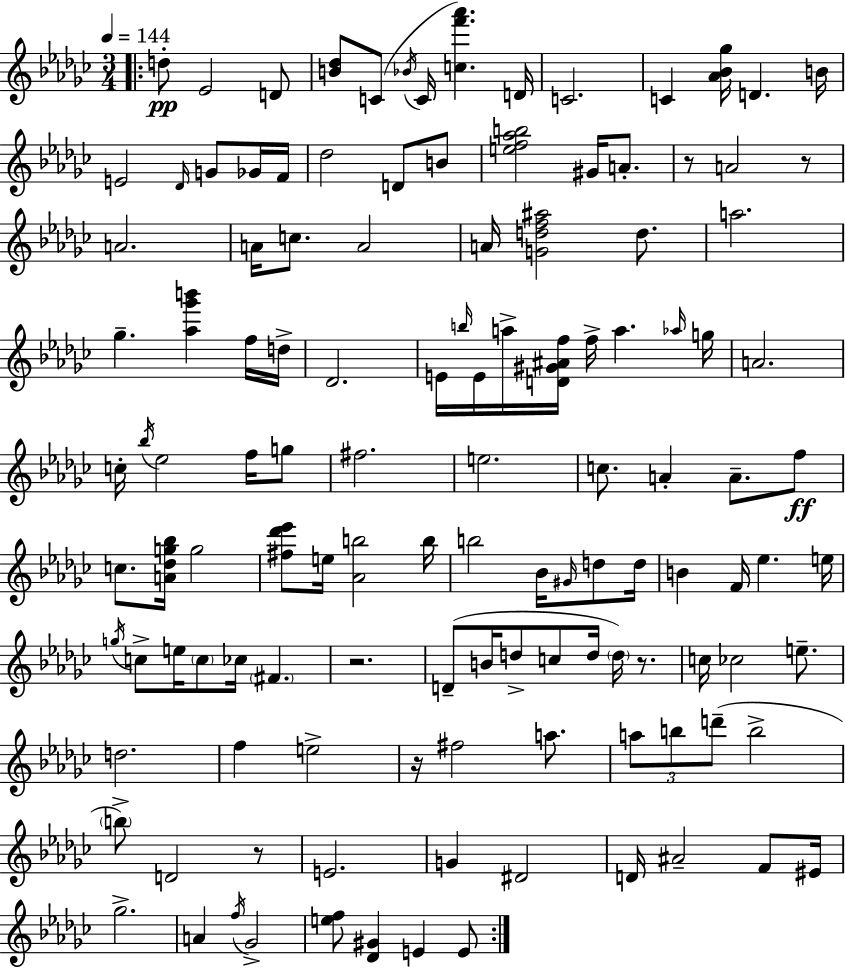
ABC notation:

X:1
T:
M:3/4
L:1/8
Q:1/4=144
K:Ebm
|: !pp!.=d E4 =D | [=Bd] (=C {/_B/2} =C/2 [=cf'a']3) =D/2 | =C6 | =C2 [ABg]/2 =D3 =B/2 |
=E4 {D/2} =G _G/2 F/2 | d4 =D =B | [=efa=b]4 ^G/2 .=A3/2 | z =A4 z |
=A6 | =A/2 =c3/2 =A4 | =A/2 [=G=df^a]4 =d3/2 | =a6 |
!tenuto!g3 [ag'=b']2 f/2 !accent!=d/2 | D6 | =E/2 {=b/2} =E/2 !accent!=a/2 [=D^G^Af]/2 !accent!f/2 =a3 {_a/2} =g/2 | =A6 |
.=c/2 {/b/2} e4 f/2 =g | ^f6 | =e6 | =c3/2 .=A2 !tenuto!=A3/2 !ff!f |
=c3/2 [=Ad=gb]/2 =g4 | [^fd'e'] =e/2 [A=b]4 =b/2 | =b4 _B/2 {^G/2} =d =d/2 | =B2 F/2 e3 =e/2 |
{/=g/2} !accent!=c =e/2 =c _c/2 ^F3 | z6 | (!tenuto!=D =B/2 !accent!=d =c =d/2 =d/2) z3/2 | =c/2 _c4 !tenuto!=e3/2 |
=d6 | f2 !accent!=e4 | z/2 ^f4 =a3/2 | (3=a =b (!tenuto!=d' !accent!=b4 |
!accent!=b) =D4 z | =E6 | =G2 ^D4 | =D/2 !tenuto!^A4 F ^E/2 |
!accent!g6 | =A2 {/f/2} !accent!G4 | [=ef] [D^G]2 =E2 =E :|